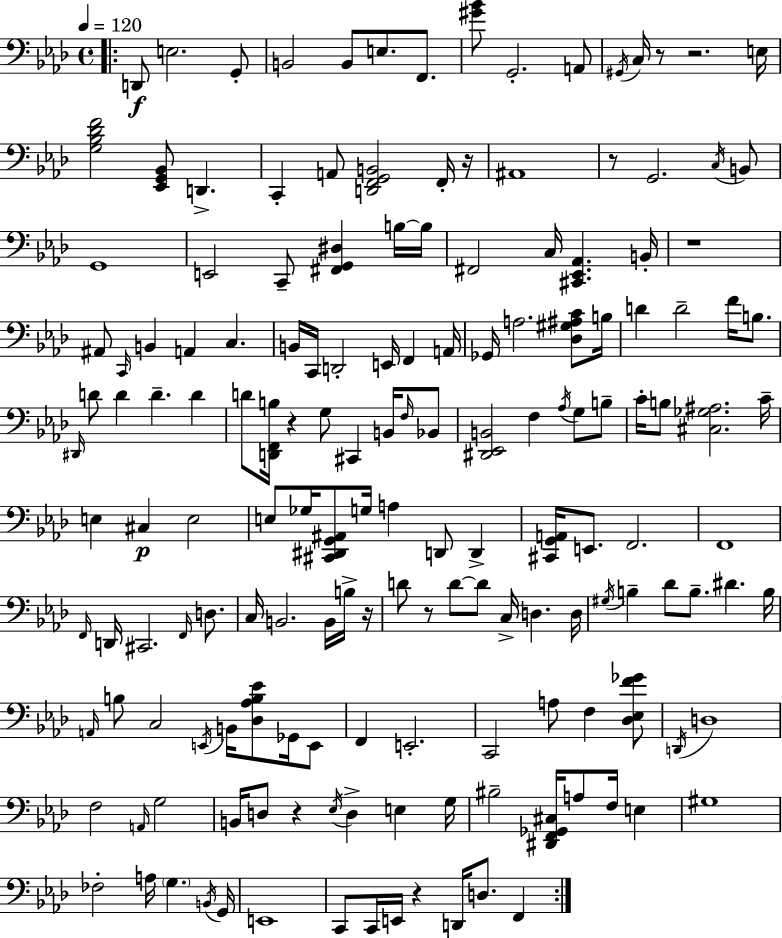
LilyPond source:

{
  \clef bass
  \time 4/4
  \defaultTimeSignature
  \key aes \major
  \tempo 4 = 120
  \repeat volta 2 { \bar ".|:" d,8\f e2. g,8-. | b,2 b,8 e8. f,8. | <gis' bes'>8 g,2.-. a,8 | \acciaccatura { gis,16 } c16 r8 r2. e16 | \break <g bes des' f'>2 <ees, g, bes,>8 d,4.-> | c,4-. a,8 <d, f, g, b,>2 f,16-. r16 | ais,1 | r8 g,2. \acciaccatura { c16 } b,8 | \break g,1 | e,2 c,8-- <fis, g, dis>4 b16~ b16 | fis,2 c16 <cis, ees, aes,>4. b,16-. | r1 | \break ais,8 \grace { c,16 } b,4 a,4 c4. | b,16 c,16 d,2-. e,16 f,4 a,16 | ges,16 a2. <des gis ais c'>8 b16 | d'4 d'2-- f'16 b8. | \break \grace { dis,16 } d'8 d'4 d'4.-- d'4 | d'8 <d, f, b>16 r4 g8 cis,4 b,16 \grace { f16 } bes,8 | <dis, ees, b,>2 f4 \acciaccatura { aes16 } g8 b8-- | c'16-. b8 <cis ges ais>2. c'16-- | \break e4 cis4\p e2 | e8 ges16 <cis, dis, g, ais,>8 g16 a4 d,8 d,4-> | <cis, g, a,>16 e,8. f,2. | f,1 | \break \grace { f,16 } d,16 cis,2. \grace { f,16 } d8. | c16 b,2. b,16 b16-> r16 | d'8 r8 d'8~ d'8 c16-> d4. d16 | \acciaccatura { gis16 } b4-- des'8 b8.-- dis'4. b16 | \break \grace { a,16 } b8 c2 \acciaccatura { e,16 } b,16 <des aes b ees'>8 ges,16 e,8 | f,4 e,2.-. | c,2 a8 f4 <des ees f' ges'>8 | \acciaccatura { d,16 } d1 | \break f2 \grace { a,16 } g2 | b,16 d8 r4 \acciaccatura { ees16 } d4-> e4 g16 | bis2-- <dis, f, ges, cis>16 a8 f16 e4 | gis1 | \break fes2-. a16 \parenthesize g4. \acciaccatura { b,16 } g,16 | e,1 | c,8 c,16 e,16 r4 d,16 d8. f,4 | }
}